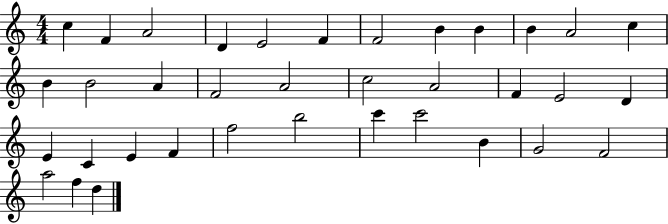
{
  \clef treble
  \numericTimeSignature
  \time 4/4
  \key c \major
  c''4 f'4 a'2 | d'4 e'2 f'4 | f'2 b'4 b'4 | b'4 a'2 c''4 | \break b'4 b'2 a'4 | f'2 a'2 | c''2 a'2 | f'4 e'2 d'4 | \break e'4 c'4 e'4 f'4 | f''2 b''2 | c'''4 c'''2 b'4 | g'2 f'2 | \break a''2 f''4 d''4 | \bar "|."
}